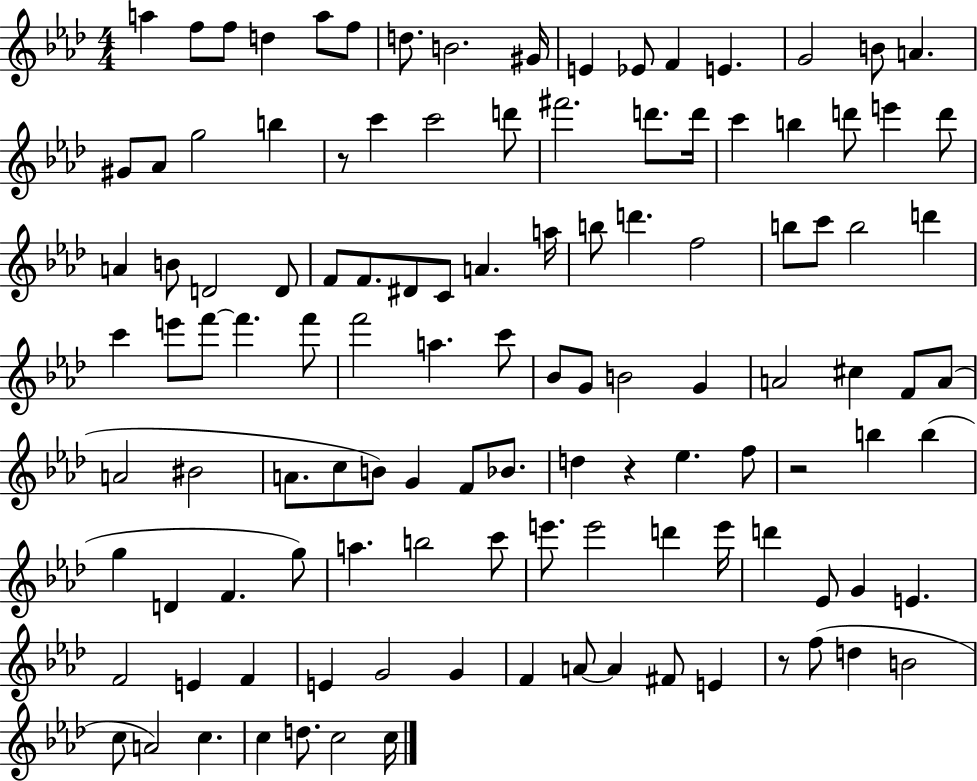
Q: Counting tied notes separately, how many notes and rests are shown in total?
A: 117